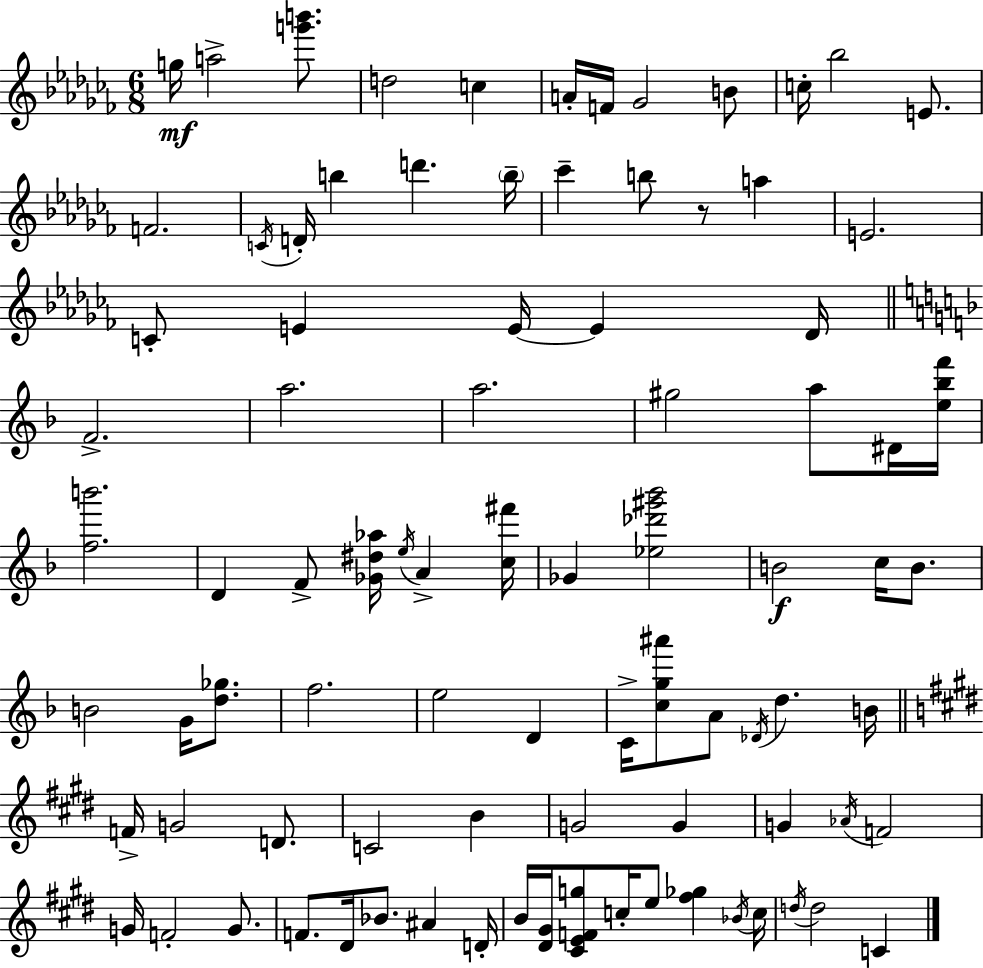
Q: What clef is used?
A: treble